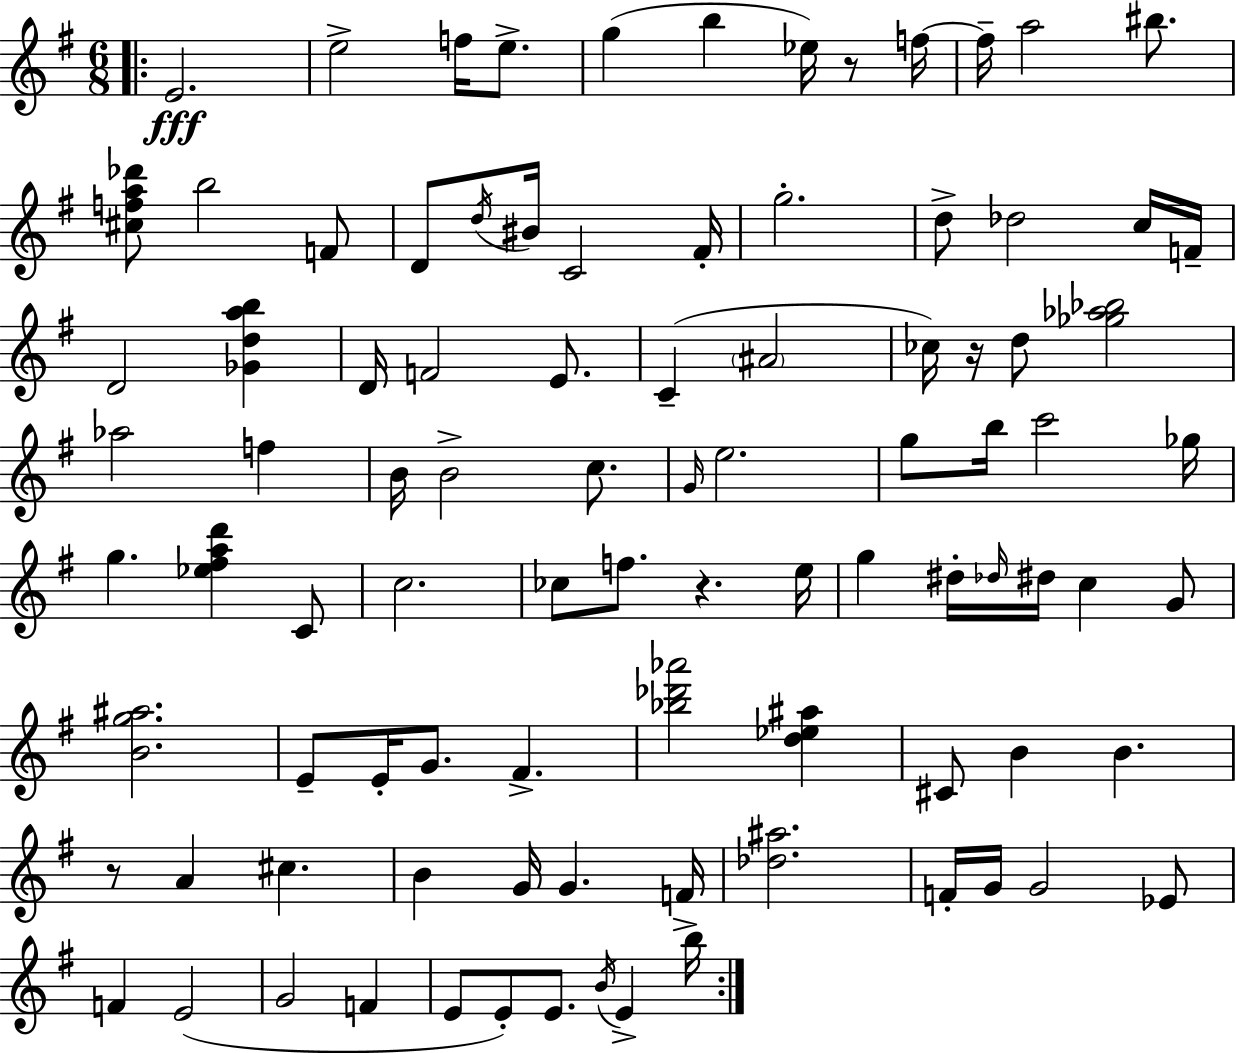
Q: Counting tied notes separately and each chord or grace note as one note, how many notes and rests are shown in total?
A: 93